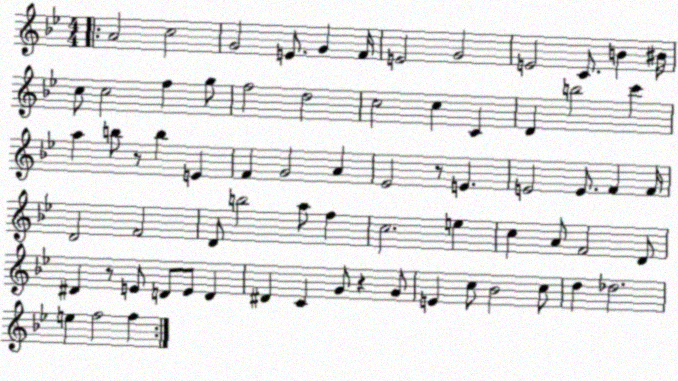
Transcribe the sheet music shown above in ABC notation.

X:1
T:
M:4/4
L:1/8
K:Bb
|: A4 c4 | G4 =E3/2 G2 F/2 | =E4 G4 | =E4 C3/2 =B2 ^B/2 |
c c4 f2 g | f4 d4 | c4 c2 C2 | D2 =b4 c'2 |
a2 =b z =b2 =E2 | F2 G4 A2 | E4 z =E3 | =E4 =E3/2 F2 F/2 |
D4 F4 | D =b4 a f2 | c6 =e2 | c2 A F4 D |
^D2 z =E =D =E =D2 | ^D2 C2 G z2 G | =E2 c B4 c | d2 _d6 |
=e2 f4 f2 :|